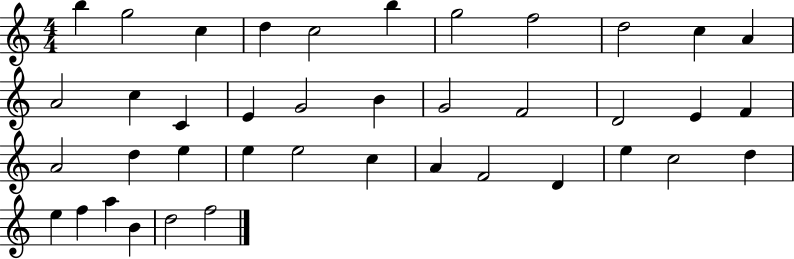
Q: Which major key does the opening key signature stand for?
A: C major